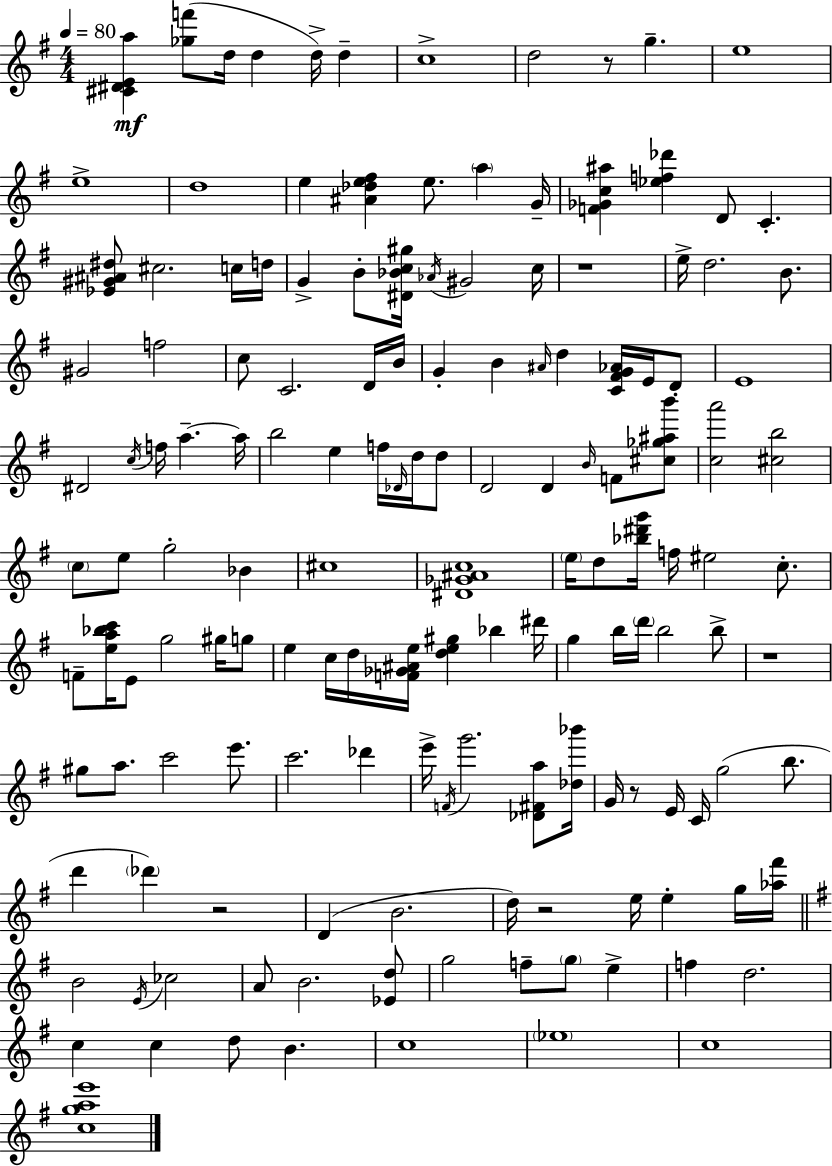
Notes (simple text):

[C#4,D#4,E4,A5]/q [Gb5,F6]/e D5/s D5/q D5/s D5/q C5/w D5/h R/e G5/q. E5/w E5/w D5/w E5/q [A#4,Db5,E5,F#5]/q E5/e. A5/q G4/s [F4,Gb4,C5,A#5]/q [Eb5,F5,Db6]/q D4/e C4/q. [Eb4,G#4,A#4,D#5]/e C#5/h. C5/s D5/s G4/q B4/e [D#4,Bb4,C5,G#5]/s {Ab4/s} G#4/h C5/s R/w E5/s D5/h. B4/e. G#4/h F5/h C5/e C4/h. D4/s B4/s G4/q B4/q {A#4/s} D5/q [C4,F#4,G4,Ab4]/s E4/s D4/e E4/w D#4/h {C5/s} F5/s A5/q. A5/s B5/h E5/q F5/s {Db4/s} D5/s D5/e D4/h D4/q {B4/s} F4/e [C#5,Gb5,A#5,B6]/e [C5,A6]/h [C#5,B5]/h C5/e E5/e G5/h Bb4/q C#5/w [D#4,Gb4,A#4,C5]/w E5/s D5/e [Bb5,D#6,G6]/s F5/s E#5/h C5/e. F4/e [E5,A5,Bb5,C6]/s E4/e G5/h G#5/s G5/e E5/q C5/s D5/s [F4,Gb4,A#4,E5]/s [D5,E5,G#5]/q Bb5/q D#6/s G5/q B5/s D6/s B5/h B5/e R/w G#5/e A5/e. C6/h E6/e. C6/h. Db6/q E6/s {F4/s} G6/h. [Db4,F#4,A5]/e [Db5,Bb6]/s G4/s R/e E4/s C4/s G5/h B5/e. D6/q Db6/q R/h D4/q B4/h. D5/s R/h E5/s E5/q G5/s [Ab5,F#6]/s B4/h {E4/s} Cb5/h A4/e B4/h. [Eb4,D5]/e G5/h F5/e G5/e E5/q F5/q D5/h. C5/q C5/q D5/e B4/q. C5/w Eb5/w C5/w [C5,G5,A5,E6]/w